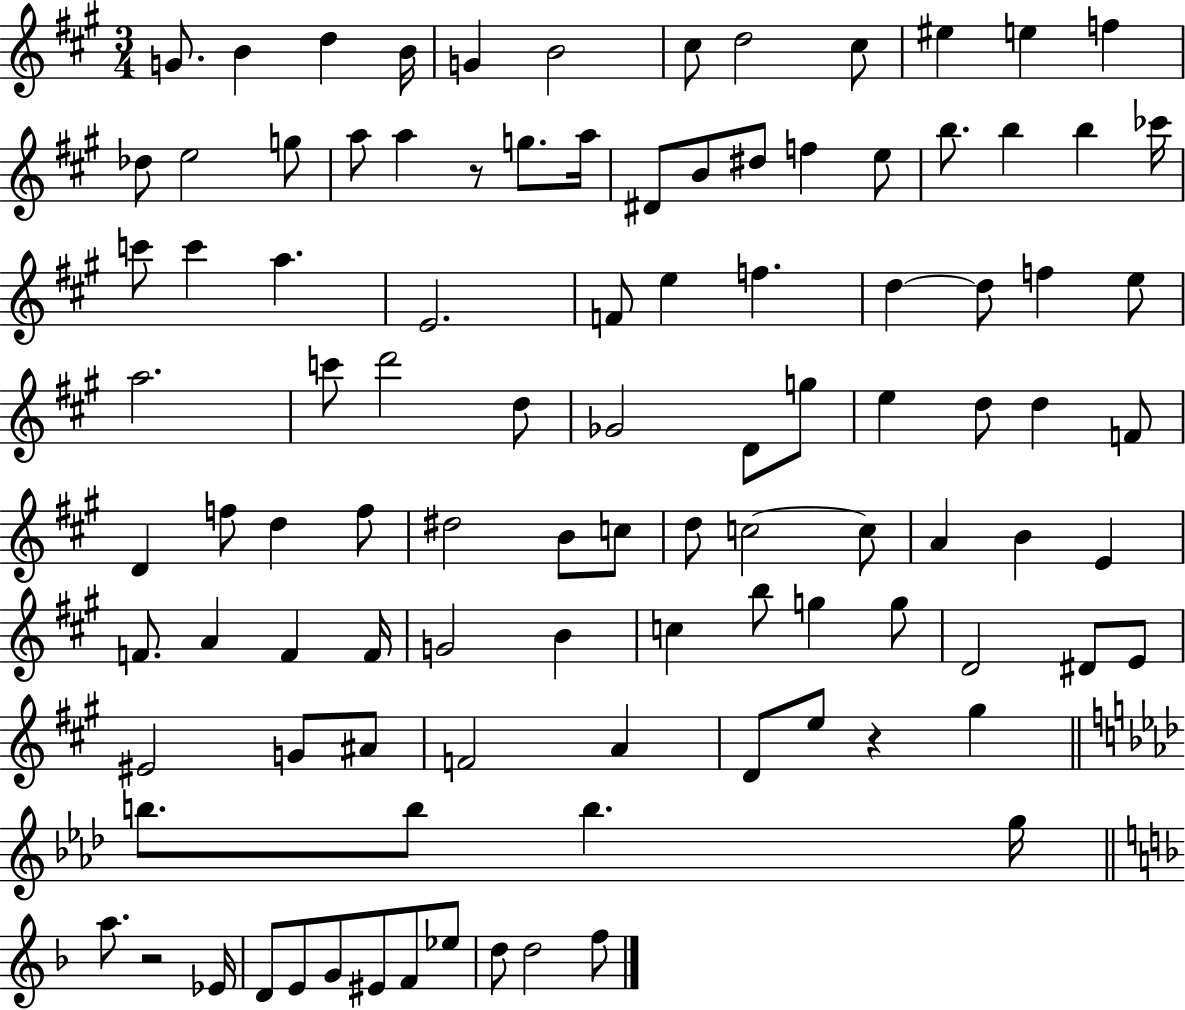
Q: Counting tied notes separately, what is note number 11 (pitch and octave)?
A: E5